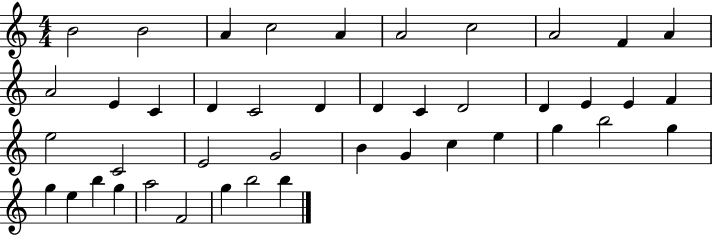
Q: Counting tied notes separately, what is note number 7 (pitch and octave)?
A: C5